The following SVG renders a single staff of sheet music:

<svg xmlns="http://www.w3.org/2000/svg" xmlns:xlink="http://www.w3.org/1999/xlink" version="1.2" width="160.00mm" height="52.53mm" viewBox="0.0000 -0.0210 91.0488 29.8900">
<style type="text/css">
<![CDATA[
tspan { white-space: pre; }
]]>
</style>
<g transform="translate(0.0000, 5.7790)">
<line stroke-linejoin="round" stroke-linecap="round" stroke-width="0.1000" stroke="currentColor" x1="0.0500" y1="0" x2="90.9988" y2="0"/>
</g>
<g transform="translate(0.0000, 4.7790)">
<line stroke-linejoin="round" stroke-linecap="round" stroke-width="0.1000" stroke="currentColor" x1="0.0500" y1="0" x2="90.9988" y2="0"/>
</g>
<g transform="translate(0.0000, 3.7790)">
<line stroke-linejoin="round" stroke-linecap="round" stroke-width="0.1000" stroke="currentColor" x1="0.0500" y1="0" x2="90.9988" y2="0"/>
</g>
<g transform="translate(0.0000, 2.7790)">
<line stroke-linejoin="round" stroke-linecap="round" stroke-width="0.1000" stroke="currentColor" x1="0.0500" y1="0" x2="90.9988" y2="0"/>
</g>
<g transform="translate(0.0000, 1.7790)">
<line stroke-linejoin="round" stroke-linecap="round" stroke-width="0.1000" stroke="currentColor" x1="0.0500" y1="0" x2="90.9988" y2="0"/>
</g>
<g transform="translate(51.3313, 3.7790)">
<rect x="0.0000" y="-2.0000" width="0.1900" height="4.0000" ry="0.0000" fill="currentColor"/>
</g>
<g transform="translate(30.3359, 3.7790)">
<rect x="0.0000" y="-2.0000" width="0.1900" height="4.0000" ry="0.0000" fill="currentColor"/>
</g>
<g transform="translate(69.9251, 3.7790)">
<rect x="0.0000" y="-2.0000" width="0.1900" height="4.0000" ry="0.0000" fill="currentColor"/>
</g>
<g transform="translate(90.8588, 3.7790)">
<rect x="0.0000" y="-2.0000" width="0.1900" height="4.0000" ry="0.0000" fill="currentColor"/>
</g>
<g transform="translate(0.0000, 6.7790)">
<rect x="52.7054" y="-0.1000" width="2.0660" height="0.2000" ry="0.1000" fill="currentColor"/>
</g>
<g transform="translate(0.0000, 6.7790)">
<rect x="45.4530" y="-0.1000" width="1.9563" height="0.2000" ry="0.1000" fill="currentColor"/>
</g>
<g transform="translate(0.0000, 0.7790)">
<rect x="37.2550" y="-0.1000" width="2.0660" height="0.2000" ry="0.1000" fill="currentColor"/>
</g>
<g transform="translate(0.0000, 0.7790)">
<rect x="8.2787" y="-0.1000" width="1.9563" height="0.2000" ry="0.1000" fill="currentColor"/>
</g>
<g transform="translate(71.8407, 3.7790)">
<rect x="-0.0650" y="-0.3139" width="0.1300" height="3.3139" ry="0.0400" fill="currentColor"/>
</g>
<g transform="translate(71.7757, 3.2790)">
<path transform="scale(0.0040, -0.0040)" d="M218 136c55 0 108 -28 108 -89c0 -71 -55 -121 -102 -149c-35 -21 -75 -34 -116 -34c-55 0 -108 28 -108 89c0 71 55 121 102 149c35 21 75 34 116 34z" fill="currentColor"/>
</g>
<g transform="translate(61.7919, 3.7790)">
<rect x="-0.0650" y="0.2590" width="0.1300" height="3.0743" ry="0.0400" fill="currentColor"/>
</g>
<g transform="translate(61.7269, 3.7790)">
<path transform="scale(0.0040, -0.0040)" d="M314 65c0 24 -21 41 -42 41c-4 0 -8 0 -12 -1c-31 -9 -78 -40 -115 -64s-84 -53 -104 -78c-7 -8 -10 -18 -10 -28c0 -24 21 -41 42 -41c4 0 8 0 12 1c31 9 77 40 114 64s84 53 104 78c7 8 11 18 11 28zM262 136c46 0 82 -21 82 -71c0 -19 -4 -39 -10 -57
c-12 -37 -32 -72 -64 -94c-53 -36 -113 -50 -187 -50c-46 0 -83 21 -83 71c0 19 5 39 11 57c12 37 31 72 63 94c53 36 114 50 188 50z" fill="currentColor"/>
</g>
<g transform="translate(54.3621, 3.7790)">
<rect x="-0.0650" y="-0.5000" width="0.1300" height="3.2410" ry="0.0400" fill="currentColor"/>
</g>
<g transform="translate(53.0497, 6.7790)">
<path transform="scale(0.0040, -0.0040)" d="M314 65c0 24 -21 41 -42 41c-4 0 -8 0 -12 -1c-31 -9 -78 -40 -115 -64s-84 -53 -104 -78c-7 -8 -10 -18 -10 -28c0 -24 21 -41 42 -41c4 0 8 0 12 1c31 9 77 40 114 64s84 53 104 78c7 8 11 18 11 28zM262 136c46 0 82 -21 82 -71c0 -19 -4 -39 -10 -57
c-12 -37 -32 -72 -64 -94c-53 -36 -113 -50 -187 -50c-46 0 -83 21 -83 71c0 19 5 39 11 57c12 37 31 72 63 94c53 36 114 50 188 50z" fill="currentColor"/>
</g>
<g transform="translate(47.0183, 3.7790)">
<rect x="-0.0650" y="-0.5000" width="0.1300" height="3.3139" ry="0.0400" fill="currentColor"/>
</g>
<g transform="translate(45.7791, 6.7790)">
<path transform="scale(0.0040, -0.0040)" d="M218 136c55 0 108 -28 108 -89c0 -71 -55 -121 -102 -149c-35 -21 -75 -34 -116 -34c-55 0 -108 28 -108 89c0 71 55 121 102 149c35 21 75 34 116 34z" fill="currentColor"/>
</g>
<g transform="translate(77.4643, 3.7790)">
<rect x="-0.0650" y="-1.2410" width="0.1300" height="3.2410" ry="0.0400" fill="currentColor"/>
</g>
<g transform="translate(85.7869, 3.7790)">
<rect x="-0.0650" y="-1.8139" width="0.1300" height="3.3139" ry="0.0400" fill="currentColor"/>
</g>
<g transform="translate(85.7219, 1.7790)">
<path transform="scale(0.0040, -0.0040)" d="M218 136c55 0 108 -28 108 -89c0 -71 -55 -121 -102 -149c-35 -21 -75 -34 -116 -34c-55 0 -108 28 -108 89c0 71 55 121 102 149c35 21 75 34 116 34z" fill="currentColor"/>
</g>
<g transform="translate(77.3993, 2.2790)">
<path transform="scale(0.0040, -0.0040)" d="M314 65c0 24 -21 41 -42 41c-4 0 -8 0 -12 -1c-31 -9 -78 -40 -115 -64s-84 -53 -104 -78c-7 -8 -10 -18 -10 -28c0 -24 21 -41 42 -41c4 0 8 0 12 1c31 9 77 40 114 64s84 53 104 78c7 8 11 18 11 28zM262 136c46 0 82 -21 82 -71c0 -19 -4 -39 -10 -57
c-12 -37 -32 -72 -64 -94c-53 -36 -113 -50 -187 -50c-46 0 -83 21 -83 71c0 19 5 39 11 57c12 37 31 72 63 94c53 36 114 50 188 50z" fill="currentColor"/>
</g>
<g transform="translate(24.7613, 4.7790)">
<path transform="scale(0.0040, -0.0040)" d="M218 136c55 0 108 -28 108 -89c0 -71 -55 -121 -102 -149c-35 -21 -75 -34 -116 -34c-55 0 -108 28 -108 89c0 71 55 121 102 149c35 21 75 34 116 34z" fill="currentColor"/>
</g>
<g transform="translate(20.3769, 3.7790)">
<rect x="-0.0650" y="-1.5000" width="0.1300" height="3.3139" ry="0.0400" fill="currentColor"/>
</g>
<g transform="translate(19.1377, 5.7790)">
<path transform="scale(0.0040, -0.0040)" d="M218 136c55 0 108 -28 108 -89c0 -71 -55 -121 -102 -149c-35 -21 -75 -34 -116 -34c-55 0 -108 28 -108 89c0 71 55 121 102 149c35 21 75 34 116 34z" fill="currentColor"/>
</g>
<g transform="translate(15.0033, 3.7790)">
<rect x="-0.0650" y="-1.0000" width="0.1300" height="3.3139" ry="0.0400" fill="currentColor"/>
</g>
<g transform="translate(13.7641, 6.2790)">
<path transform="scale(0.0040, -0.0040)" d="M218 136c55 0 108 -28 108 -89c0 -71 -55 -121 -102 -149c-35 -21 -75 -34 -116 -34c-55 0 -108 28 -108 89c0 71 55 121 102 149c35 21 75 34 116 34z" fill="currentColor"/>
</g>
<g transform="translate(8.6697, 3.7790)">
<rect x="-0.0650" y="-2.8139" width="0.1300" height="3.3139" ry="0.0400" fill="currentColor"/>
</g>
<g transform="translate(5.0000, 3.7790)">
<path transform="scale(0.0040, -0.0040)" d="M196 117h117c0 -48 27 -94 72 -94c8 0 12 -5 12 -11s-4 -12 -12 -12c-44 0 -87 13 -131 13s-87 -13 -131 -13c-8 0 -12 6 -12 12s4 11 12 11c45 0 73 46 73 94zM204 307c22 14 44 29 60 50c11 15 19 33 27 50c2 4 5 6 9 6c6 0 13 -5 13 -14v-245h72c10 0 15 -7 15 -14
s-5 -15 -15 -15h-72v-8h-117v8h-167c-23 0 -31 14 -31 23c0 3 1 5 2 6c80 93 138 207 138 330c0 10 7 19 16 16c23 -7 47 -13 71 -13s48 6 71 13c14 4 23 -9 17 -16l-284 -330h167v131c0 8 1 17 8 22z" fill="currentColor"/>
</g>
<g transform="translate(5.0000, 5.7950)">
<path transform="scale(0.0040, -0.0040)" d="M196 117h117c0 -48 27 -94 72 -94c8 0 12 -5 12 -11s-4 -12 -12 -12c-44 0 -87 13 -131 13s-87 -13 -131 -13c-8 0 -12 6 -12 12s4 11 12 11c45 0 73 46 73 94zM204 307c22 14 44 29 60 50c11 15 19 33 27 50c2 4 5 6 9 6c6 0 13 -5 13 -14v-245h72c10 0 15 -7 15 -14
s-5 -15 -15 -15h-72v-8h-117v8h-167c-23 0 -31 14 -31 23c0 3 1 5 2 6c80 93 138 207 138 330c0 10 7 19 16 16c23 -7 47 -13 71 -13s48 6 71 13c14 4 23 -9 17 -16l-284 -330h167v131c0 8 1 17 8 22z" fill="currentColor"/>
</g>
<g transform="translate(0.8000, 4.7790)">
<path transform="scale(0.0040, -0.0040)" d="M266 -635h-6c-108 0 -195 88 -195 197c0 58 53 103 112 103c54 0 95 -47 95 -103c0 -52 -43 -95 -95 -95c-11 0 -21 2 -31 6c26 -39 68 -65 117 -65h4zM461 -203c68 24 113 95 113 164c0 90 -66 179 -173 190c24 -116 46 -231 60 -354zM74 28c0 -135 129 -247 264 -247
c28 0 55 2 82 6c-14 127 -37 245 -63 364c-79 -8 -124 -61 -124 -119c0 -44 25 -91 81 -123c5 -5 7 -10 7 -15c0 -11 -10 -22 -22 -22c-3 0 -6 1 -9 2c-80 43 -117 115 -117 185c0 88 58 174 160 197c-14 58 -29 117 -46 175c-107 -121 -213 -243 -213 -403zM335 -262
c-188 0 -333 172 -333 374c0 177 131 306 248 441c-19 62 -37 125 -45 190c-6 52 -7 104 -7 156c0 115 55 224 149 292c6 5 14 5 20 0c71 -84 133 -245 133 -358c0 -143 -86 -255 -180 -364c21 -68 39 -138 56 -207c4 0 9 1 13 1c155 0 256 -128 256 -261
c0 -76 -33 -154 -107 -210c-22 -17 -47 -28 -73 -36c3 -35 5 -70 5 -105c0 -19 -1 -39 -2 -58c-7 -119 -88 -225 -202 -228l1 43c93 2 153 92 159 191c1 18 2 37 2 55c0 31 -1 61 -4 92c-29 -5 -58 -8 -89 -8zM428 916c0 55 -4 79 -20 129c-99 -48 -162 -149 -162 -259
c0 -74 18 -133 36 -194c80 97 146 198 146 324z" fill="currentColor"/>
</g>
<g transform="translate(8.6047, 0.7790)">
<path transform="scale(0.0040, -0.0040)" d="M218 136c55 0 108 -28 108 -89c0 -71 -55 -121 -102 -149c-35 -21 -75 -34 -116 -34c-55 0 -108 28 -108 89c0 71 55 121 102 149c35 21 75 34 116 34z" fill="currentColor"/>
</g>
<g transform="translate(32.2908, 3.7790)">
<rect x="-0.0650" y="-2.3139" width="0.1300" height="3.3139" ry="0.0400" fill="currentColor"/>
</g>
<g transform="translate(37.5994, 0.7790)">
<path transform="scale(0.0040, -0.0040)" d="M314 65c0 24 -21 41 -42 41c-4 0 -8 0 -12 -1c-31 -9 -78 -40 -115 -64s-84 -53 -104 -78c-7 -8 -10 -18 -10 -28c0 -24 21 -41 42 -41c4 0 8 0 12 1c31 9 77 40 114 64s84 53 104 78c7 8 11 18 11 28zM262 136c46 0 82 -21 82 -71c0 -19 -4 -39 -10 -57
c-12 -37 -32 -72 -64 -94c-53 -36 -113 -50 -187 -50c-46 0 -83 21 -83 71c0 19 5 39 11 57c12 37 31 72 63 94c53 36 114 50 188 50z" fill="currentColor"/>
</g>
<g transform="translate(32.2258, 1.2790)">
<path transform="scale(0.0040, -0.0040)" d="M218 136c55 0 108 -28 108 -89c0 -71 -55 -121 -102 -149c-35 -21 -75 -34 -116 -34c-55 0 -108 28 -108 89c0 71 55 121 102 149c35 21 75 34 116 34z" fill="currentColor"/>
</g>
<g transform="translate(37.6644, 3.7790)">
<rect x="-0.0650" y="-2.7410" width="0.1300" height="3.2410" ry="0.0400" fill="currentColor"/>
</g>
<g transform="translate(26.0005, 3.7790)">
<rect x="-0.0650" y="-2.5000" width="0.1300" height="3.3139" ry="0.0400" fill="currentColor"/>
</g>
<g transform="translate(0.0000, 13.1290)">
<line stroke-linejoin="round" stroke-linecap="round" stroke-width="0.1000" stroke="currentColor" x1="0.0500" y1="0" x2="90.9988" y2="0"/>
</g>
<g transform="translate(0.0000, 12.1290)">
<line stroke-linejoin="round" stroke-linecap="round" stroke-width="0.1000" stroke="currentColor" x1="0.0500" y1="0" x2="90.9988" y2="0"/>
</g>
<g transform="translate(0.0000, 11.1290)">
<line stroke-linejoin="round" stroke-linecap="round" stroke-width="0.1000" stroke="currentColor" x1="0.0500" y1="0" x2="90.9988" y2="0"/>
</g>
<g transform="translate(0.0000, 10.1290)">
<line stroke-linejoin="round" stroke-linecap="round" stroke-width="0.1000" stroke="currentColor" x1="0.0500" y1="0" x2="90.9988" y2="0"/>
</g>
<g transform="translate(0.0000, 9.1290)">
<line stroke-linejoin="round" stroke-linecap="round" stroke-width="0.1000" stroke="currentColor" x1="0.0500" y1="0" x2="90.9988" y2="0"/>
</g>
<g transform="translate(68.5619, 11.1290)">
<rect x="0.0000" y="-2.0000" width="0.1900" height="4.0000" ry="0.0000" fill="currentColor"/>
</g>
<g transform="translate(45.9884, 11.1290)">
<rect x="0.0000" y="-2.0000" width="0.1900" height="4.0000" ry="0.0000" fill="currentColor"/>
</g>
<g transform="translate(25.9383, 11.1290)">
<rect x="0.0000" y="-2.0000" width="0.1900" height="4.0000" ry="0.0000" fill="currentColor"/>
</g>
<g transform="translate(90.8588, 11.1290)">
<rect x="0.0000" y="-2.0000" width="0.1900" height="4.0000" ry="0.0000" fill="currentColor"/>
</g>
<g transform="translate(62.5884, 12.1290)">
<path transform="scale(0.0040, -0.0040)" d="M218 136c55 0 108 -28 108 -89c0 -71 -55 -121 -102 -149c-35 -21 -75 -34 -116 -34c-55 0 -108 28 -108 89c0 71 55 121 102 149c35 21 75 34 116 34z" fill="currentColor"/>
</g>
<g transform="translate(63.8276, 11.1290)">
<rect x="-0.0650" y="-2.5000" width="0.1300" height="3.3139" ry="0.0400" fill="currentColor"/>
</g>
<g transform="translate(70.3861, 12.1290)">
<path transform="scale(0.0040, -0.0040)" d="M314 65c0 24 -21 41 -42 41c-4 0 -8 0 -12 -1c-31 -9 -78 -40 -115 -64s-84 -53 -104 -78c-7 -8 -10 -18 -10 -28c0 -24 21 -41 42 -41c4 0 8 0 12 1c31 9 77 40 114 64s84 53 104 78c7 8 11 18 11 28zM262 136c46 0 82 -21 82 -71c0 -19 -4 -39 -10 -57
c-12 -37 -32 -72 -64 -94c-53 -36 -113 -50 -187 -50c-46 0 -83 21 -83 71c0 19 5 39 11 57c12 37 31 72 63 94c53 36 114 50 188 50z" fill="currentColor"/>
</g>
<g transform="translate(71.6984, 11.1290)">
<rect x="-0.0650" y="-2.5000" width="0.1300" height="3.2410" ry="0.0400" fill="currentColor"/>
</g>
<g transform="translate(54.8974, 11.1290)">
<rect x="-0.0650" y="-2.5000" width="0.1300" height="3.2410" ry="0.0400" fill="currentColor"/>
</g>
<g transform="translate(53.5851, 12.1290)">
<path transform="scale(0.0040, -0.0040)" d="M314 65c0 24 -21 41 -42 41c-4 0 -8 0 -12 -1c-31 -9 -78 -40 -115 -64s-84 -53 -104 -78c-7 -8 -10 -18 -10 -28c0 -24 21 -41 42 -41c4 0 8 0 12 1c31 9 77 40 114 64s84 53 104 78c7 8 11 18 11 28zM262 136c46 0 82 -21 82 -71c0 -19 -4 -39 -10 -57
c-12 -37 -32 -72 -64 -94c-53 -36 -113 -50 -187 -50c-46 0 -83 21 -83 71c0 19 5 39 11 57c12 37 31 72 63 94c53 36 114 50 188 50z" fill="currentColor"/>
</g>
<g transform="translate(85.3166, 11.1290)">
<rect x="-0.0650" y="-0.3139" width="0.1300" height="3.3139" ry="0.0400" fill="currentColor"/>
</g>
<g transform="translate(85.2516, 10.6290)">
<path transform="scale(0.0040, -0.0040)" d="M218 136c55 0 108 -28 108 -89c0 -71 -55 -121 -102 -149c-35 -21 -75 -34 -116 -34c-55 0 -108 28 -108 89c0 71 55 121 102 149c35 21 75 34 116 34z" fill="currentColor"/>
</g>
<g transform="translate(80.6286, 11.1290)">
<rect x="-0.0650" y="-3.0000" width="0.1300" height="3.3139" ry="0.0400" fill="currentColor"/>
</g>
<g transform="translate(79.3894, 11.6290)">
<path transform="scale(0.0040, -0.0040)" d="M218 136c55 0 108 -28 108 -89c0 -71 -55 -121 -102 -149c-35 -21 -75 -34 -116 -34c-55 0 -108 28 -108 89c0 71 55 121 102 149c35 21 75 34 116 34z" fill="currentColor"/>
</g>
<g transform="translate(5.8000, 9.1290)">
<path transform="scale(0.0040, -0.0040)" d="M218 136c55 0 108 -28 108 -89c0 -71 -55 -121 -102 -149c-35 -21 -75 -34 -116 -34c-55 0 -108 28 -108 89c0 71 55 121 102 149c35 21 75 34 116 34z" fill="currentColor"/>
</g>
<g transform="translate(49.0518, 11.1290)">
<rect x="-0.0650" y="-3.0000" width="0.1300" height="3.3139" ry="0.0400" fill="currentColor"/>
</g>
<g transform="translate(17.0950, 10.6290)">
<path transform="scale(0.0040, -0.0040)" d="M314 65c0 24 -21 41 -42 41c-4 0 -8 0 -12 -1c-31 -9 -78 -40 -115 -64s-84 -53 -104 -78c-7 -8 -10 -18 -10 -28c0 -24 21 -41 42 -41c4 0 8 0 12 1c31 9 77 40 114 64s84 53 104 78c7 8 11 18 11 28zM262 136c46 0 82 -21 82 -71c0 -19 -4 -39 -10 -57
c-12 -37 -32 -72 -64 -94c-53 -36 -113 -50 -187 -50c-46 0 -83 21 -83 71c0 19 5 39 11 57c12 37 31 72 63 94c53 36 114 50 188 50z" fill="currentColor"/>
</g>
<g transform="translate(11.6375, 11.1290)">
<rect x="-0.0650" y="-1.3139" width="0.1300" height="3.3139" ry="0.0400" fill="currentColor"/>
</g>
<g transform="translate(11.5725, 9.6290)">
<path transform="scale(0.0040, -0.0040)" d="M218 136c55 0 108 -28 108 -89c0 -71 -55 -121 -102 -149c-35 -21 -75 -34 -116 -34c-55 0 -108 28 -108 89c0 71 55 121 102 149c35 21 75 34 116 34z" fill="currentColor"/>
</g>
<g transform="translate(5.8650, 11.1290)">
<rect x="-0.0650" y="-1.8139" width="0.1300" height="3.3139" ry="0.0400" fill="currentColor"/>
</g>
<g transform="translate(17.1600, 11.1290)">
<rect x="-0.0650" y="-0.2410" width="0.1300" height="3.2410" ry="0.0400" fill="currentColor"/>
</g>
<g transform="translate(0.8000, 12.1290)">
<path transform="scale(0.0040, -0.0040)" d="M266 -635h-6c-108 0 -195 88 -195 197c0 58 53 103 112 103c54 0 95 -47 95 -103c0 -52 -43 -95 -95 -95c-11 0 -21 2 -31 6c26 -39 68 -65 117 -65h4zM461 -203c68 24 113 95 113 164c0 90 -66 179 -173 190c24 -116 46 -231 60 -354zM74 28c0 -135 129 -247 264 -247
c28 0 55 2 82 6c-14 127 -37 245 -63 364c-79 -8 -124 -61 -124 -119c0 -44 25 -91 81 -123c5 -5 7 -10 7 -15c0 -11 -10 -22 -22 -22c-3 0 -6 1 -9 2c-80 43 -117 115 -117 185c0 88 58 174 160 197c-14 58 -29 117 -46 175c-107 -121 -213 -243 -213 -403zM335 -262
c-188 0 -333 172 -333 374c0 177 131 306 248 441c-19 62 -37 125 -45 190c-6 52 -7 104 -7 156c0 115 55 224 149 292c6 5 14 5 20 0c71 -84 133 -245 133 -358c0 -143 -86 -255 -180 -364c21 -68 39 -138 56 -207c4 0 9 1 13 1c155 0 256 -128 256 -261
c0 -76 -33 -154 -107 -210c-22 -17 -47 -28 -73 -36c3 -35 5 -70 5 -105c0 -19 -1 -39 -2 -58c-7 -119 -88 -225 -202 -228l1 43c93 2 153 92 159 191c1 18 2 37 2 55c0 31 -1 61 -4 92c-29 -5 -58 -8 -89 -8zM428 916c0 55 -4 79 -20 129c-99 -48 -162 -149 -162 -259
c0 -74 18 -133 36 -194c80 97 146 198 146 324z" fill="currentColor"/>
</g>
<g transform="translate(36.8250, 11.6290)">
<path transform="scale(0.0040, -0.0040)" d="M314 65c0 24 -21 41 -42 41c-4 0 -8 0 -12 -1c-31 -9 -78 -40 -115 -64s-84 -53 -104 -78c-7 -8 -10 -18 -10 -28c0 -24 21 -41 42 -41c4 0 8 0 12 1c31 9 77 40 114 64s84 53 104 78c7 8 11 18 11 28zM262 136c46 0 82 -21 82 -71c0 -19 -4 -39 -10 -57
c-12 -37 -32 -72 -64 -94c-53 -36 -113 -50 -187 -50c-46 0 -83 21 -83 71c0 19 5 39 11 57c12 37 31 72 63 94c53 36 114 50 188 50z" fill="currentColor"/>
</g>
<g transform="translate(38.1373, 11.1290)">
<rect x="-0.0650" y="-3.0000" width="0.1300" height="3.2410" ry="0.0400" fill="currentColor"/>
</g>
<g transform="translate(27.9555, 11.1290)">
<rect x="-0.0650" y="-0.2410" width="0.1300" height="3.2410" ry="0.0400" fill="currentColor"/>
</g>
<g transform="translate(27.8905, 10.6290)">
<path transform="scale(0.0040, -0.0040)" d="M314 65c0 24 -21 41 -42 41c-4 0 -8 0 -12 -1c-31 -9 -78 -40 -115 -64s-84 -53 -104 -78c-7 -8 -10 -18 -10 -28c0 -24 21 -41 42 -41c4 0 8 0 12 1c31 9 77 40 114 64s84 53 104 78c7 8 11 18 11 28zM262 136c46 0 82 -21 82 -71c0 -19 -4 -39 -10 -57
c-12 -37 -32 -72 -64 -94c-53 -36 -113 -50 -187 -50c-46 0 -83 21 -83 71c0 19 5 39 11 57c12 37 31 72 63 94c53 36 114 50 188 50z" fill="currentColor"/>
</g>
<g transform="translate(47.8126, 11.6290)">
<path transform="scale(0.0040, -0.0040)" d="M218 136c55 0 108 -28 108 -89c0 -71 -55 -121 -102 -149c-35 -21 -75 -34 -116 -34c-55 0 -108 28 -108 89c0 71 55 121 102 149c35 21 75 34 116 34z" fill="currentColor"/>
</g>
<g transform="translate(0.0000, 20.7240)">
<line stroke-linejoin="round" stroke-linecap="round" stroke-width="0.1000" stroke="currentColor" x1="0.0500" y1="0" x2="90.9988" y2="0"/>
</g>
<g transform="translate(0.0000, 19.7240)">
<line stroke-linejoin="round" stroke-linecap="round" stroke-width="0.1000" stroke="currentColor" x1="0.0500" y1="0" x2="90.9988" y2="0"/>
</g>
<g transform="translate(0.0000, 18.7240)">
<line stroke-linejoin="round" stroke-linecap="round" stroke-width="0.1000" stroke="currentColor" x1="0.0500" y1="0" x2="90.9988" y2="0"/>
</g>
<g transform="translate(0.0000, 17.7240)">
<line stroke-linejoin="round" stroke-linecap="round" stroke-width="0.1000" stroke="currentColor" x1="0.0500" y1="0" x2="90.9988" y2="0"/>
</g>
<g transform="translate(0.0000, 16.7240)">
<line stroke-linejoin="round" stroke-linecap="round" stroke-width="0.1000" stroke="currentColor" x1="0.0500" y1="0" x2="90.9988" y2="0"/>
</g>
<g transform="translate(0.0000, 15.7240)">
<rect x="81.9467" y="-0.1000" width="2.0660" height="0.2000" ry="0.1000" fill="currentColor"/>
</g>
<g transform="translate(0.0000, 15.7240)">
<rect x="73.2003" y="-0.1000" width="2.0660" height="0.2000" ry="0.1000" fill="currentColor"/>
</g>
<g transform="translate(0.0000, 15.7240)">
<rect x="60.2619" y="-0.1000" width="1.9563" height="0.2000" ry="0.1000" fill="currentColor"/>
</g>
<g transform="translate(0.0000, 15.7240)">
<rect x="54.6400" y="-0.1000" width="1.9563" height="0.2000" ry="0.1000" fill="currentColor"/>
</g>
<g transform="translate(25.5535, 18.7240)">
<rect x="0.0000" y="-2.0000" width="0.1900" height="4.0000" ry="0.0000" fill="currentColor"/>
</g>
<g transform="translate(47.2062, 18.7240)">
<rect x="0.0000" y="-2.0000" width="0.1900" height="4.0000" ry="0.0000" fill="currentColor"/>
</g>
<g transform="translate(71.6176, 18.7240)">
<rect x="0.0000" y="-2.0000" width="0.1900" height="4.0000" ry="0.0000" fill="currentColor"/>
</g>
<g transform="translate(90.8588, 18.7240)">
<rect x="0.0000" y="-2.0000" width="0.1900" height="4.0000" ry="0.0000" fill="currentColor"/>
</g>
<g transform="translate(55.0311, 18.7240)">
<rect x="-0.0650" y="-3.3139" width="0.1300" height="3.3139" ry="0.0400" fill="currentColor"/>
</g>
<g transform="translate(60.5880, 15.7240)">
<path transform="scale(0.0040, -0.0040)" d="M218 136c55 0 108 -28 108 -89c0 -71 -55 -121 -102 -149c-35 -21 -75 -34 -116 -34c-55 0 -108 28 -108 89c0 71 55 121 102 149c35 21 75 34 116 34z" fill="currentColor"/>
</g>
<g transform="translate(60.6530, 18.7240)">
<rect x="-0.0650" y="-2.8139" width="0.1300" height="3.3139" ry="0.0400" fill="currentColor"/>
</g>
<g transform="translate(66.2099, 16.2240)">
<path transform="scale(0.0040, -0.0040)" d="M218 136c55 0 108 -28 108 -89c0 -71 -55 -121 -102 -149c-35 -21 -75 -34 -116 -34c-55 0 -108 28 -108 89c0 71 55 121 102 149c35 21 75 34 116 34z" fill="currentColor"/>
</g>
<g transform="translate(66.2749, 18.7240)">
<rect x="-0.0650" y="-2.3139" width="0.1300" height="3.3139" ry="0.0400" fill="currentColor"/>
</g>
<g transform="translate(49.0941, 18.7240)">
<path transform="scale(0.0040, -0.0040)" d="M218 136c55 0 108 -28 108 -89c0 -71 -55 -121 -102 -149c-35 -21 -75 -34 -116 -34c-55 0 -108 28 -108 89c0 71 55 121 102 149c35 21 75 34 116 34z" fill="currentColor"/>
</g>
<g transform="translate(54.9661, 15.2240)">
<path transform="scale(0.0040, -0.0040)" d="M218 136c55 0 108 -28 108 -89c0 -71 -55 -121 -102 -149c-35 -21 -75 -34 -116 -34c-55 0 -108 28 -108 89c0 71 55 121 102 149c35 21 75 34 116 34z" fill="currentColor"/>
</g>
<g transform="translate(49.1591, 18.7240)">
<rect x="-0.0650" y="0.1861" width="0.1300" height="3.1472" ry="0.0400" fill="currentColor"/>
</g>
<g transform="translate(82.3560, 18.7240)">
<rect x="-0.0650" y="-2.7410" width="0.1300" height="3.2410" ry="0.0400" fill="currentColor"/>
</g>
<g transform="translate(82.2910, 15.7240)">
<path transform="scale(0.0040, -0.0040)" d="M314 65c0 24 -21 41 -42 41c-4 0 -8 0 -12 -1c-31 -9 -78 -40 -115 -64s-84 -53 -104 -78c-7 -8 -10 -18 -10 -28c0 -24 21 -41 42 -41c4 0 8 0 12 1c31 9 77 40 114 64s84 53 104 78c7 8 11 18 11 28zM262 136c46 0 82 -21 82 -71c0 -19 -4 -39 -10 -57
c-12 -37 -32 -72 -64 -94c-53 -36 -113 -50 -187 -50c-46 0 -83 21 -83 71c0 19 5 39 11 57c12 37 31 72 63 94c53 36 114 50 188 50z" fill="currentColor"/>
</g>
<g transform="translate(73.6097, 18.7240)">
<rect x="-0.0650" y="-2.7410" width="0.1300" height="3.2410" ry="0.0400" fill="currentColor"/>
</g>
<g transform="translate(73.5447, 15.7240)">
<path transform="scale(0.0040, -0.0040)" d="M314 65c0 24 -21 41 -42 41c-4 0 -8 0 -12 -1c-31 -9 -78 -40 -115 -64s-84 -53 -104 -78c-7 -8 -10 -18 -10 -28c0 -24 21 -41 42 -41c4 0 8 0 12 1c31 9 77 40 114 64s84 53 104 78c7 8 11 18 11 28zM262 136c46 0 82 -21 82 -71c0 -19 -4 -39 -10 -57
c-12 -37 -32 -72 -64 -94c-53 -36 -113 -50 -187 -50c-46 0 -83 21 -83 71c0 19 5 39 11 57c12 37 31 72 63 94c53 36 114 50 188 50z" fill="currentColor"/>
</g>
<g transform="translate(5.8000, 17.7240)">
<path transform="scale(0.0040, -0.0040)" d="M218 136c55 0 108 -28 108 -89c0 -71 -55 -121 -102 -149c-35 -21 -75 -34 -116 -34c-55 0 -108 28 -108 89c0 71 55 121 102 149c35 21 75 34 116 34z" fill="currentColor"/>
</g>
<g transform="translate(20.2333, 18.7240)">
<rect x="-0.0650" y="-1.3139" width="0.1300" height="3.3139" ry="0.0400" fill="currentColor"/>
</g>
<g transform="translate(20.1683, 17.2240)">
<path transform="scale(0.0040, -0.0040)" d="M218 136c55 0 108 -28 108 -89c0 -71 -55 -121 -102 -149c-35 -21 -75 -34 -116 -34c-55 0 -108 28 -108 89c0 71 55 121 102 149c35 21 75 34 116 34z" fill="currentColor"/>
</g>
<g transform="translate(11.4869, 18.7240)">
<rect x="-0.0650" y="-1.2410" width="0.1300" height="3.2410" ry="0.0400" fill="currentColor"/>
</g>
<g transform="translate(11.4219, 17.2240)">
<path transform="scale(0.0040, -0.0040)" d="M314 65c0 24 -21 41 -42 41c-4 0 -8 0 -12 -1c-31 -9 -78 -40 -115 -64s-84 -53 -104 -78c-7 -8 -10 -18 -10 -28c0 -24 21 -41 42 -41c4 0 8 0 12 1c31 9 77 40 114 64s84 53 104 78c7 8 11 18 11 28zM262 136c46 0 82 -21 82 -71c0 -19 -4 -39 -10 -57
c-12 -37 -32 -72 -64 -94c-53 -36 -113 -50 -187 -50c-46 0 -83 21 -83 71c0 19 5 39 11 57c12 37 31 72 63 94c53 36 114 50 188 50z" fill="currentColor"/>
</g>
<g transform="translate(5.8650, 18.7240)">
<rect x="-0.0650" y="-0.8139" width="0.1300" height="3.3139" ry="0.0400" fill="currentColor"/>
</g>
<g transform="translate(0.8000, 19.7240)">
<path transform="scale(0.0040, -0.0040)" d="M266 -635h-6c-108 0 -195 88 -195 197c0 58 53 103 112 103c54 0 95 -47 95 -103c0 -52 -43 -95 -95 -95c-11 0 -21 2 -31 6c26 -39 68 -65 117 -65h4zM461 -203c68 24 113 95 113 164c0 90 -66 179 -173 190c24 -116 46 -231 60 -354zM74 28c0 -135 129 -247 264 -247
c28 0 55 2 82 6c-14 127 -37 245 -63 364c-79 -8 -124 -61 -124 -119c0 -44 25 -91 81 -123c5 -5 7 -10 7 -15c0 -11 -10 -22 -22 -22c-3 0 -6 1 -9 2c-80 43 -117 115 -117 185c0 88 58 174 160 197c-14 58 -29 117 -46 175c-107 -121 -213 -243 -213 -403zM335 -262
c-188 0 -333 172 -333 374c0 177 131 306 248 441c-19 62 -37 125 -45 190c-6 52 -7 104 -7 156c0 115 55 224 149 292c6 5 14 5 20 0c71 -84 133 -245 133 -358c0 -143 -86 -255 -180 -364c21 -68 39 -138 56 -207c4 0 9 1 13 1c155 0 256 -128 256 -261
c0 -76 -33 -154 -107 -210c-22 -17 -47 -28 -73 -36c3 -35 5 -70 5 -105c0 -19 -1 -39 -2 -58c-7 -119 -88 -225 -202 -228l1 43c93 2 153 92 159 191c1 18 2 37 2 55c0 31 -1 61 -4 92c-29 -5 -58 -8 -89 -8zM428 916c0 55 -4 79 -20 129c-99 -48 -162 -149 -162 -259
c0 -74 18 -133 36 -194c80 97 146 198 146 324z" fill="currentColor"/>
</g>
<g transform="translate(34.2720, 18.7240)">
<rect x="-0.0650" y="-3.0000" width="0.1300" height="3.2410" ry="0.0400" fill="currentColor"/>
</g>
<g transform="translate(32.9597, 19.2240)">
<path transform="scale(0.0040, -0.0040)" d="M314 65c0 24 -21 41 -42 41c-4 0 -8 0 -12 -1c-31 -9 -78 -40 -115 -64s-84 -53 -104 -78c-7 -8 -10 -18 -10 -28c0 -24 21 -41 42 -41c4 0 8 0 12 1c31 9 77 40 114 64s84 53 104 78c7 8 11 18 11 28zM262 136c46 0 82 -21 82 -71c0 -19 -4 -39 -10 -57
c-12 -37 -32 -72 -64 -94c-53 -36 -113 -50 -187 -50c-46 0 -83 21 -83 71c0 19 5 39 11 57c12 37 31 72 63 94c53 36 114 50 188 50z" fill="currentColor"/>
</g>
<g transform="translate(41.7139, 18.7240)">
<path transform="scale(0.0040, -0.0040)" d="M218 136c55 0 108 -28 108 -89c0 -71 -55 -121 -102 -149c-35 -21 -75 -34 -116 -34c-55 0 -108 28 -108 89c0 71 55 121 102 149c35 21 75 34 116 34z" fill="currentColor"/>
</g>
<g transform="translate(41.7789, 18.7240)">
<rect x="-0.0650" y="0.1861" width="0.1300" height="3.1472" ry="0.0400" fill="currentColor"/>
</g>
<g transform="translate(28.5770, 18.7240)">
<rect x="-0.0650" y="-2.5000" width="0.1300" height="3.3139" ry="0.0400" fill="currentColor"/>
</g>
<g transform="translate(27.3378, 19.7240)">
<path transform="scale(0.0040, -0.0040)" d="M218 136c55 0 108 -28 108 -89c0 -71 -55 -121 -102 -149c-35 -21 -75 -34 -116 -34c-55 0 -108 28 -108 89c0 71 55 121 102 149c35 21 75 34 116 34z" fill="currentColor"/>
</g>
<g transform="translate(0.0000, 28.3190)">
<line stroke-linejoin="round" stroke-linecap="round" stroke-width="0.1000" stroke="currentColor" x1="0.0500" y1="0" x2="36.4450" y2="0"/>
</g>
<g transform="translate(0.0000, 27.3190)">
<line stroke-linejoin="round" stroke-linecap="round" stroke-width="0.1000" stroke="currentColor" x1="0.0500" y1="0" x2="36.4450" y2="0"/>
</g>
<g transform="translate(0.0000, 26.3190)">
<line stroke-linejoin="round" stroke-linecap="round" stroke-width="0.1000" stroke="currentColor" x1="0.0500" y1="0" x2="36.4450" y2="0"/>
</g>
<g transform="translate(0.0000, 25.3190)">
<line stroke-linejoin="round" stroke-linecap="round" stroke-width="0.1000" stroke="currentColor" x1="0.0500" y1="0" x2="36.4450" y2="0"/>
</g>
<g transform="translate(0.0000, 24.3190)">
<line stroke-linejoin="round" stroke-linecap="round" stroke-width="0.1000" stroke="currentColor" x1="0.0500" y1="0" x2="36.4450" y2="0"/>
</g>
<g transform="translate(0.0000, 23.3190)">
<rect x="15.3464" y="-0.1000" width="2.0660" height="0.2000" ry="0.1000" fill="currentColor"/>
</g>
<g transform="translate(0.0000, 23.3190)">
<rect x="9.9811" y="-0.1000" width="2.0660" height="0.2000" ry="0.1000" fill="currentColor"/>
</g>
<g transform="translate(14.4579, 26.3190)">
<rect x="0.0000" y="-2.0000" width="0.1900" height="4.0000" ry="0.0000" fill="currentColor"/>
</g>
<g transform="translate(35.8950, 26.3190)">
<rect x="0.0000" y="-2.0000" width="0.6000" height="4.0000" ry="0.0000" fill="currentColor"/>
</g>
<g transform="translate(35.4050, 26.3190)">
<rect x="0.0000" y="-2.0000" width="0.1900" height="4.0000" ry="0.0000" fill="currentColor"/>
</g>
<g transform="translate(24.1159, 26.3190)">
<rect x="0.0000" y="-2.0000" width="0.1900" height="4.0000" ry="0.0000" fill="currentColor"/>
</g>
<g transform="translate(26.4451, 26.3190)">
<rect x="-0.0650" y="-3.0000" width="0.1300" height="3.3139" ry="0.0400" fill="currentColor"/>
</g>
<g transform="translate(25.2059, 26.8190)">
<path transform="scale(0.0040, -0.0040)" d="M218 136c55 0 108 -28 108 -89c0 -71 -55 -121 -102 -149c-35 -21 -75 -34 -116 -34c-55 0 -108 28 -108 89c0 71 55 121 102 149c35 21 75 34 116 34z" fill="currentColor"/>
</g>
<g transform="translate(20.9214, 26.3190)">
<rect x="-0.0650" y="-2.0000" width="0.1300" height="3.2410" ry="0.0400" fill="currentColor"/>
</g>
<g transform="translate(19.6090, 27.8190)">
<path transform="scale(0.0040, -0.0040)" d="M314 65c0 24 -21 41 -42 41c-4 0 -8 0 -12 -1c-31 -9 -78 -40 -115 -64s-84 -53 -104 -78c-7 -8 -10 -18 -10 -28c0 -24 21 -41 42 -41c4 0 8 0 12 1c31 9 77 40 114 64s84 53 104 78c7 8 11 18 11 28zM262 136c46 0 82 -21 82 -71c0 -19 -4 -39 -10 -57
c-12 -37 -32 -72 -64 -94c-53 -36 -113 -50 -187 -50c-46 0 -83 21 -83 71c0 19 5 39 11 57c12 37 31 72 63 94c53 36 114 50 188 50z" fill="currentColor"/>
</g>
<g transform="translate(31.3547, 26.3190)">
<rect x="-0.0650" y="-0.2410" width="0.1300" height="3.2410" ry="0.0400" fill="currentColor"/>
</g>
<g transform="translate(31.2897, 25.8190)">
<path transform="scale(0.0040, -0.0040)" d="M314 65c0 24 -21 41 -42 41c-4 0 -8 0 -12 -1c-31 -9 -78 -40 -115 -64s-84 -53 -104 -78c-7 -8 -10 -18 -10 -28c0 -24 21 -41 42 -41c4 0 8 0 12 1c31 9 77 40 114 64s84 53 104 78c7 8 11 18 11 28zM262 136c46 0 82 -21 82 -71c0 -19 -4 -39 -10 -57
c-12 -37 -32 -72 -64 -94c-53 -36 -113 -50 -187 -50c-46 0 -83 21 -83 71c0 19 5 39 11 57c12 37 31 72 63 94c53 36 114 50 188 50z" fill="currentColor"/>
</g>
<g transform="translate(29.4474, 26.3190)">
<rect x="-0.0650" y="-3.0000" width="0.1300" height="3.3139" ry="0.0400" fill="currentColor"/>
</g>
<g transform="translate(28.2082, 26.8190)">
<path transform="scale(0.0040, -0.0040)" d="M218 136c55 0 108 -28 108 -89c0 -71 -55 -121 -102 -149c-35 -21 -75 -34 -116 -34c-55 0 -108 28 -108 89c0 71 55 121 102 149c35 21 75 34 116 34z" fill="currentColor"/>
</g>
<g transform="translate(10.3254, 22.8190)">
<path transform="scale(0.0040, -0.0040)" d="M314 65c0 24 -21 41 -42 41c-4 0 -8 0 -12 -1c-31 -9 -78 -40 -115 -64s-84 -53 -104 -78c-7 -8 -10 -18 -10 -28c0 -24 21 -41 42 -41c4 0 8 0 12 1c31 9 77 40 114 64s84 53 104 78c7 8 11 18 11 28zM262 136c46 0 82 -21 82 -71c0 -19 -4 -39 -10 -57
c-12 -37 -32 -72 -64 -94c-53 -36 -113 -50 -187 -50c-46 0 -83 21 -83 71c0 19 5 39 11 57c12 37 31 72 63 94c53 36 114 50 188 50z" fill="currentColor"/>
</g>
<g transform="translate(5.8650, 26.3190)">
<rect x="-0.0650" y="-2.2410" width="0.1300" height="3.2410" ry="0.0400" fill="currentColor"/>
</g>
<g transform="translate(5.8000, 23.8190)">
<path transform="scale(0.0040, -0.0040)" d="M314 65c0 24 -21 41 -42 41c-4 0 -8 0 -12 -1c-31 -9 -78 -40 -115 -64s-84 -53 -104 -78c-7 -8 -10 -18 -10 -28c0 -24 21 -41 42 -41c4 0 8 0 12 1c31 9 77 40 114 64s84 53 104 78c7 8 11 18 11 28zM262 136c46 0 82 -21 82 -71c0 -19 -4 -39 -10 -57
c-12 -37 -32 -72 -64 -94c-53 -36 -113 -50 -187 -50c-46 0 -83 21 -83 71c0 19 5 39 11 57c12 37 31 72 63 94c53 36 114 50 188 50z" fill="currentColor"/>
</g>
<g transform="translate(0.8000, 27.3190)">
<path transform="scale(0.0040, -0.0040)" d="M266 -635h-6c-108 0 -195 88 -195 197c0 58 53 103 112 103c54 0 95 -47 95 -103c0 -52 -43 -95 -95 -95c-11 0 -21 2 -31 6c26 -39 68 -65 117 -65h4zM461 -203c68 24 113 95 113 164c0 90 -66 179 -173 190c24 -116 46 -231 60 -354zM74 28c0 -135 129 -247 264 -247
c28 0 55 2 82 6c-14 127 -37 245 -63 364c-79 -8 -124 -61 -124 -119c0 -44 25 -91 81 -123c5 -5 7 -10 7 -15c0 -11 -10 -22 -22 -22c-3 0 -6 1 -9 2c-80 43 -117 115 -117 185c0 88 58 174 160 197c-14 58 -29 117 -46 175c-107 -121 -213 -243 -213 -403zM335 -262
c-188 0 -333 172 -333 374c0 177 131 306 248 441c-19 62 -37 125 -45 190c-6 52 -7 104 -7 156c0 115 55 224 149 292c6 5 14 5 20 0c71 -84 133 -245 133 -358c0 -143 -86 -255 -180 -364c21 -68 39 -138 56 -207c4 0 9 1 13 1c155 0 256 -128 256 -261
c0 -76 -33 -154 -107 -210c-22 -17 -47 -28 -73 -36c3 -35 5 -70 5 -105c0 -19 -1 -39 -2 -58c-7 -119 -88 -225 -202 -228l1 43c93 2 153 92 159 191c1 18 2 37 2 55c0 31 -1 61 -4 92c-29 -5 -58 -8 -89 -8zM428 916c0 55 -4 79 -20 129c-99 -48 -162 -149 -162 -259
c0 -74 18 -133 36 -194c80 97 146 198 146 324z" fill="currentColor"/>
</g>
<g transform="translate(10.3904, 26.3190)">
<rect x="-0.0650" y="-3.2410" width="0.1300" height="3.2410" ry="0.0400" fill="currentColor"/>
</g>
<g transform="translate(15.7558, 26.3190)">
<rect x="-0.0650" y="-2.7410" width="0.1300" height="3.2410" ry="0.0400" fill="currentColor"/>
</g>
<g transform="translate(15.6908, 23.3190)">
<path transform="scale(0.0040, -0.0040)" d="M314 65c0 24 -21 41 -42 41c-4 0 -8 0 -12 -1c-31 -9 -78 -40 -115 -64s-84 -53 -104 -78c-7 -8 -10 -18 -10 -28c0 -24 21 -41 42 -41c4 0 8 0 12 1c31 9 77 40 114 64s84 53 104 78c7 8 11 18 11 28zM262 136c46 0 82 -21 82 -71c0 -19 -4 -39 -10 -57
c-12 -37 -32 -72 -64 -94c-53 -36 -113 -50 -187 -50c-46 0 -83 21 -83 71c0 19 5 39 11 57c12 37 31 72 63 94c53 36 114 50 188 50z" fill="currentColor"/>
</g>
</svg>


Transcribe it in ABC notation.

X:1
T:
M:4/4
L:1/8
K:C
a2 D2 E2 G2 | g2 a4 C2 | C4 B4 | c2 e4 f2 |
f2 e2 c4 | c4 A4 | A2 G4 G2 | G4 A2 c2 |
d2 e4 e2 | G2 A4 B2 | B2 b2 a2 g2 | a4 a4 |
g4 b4 | a4 F4 | A2 A2 c4 |]